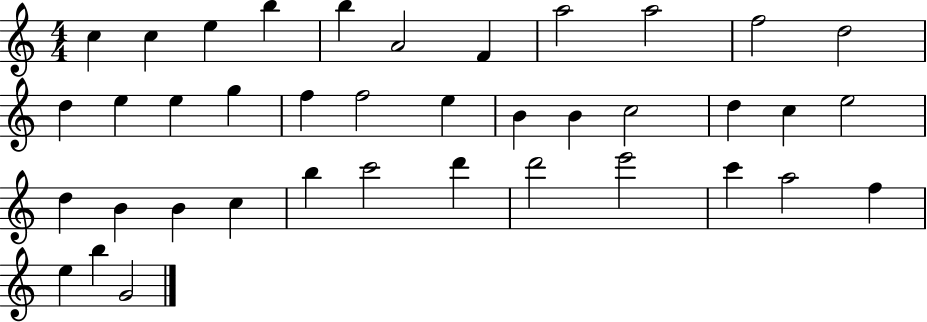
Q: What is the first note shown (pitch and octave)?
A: C5